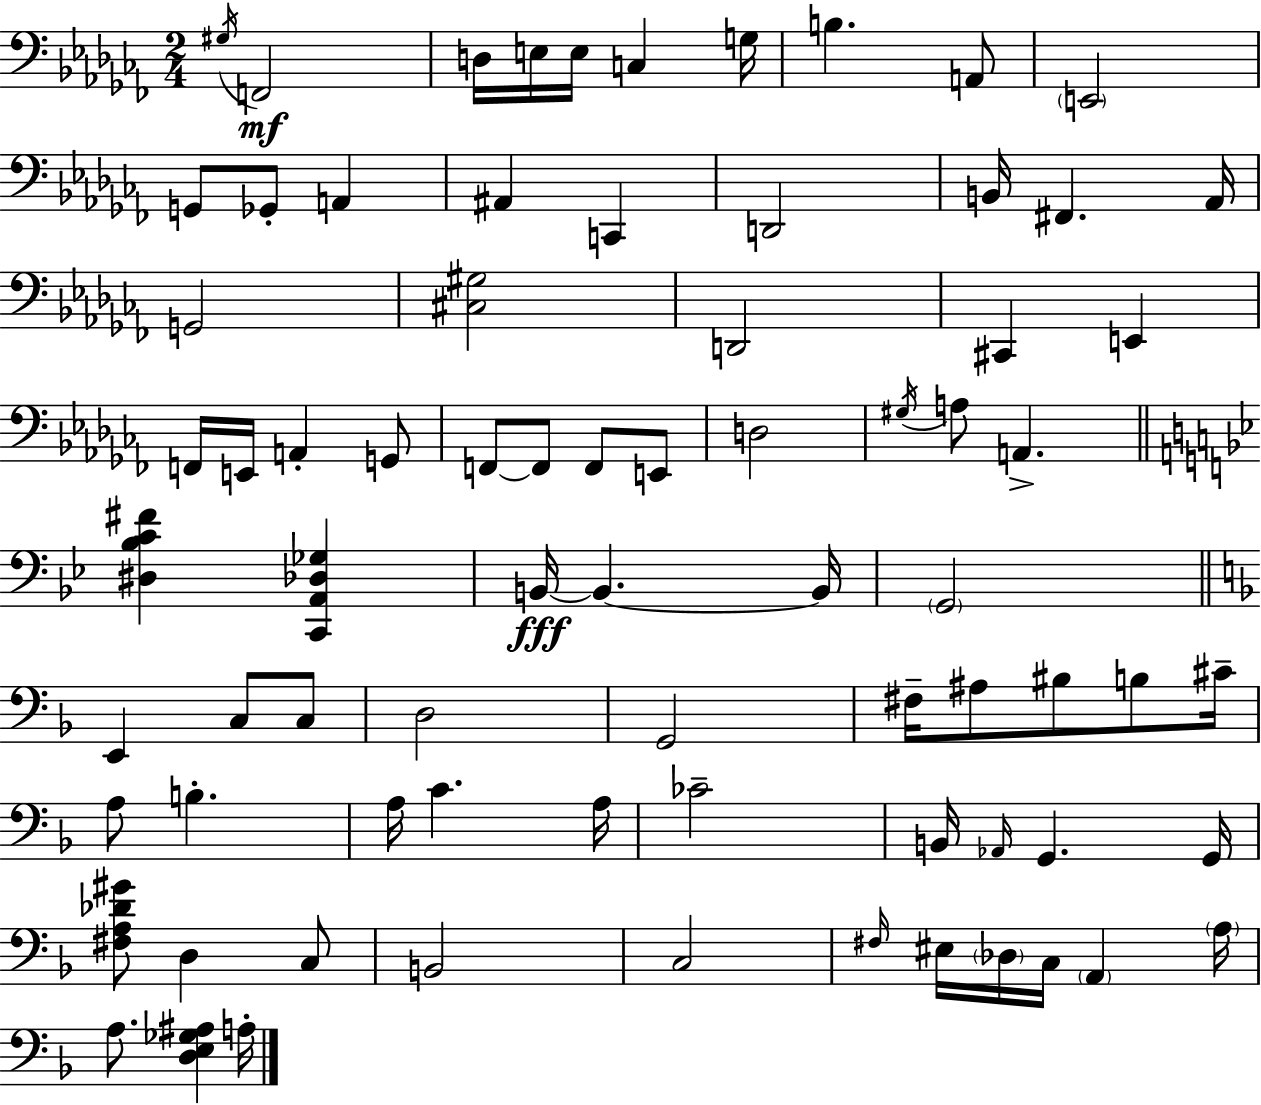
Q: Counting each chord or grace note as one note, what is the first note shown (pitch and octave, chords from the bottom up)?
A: G#3